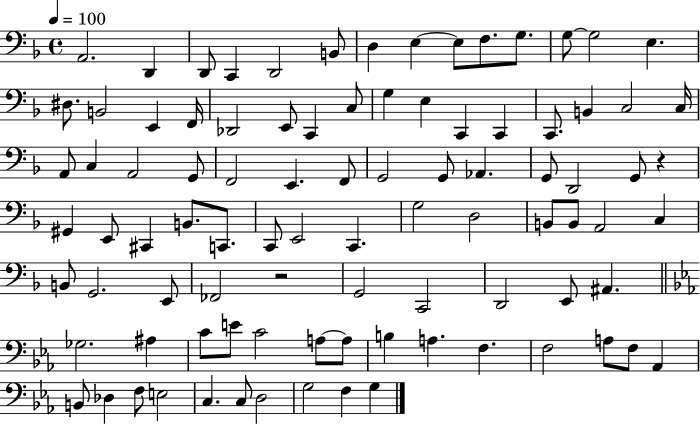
A2/h. D2/q D2/e C2/q D2/h B2/e D3/q E3/q E3/e F3/e. G3/e. G3/e G3/h E3/q. D#3/e. B2/h E2/q F2/s Db2/h E2/e C2/q C3/e G3/q E3/q C2/q C2/q C2/e. B2/q C3/h C3/s A2/e C3/q A2/h G2/e F2/h E2/q. F2/e G2/h G2/e Ab2/q. G2/e D2/h G2/e R/q G#2/q E2/e C#2/q B2/e. C2/e. C2/e E2/h C2/q. G3/h D3/h B2/e B2/e A2/h C3/q B2/e G2/h. E2/e Fb2/h R/h G2/h C2/h D2/h E2/e A#2/q. Gb3/h. A#3/q C4/e E4/e C4/h A3/e A3/e B3/q A3/q. F3/q. F3/h A3/e F3/e Ab2/q B2/e Db3/q F3/e E3/h C3/q. C3/e D3/h G3/h F3/q G3/q